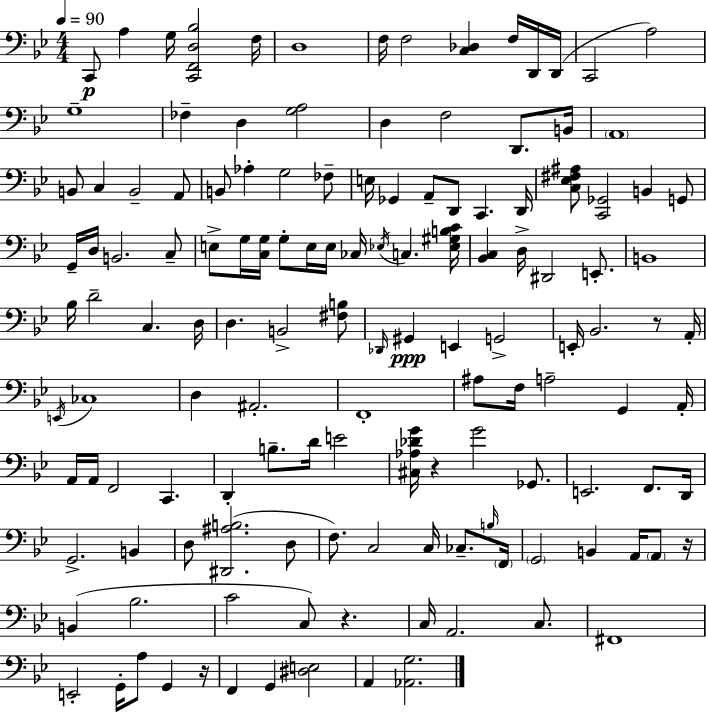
C2/e A3/q G3/s [C2,F2,D3,Bb3]/h F3/s D3/w F3/s F3/h [C3,Db3]/q F3/s D2/s D2/s C2/h A3/h G3/w Fb3/q D3/q [G3,A3]/h D3/q F3/h D2/e. B2/s A2/w B2/e C3/q B2/h A2/e B2/e Ab3/q G3/h Fb3/e E3/s Gb2/q A2/e D2/e C2/q. D2/s [C3,Eb3,F#3,A#3]/e [C2,Gb2]/h B2/q G2/e G2/s D3/s B2/h. C3/e E3/e G3/s [C3,G3]/s G3/e E3/s E3/s Cb3/s {Eb3/s} C3/q. [Eb3,G#3,B3,C4]/s [Bb2,C3]/q D3/s D#2/h E2/e. B2/w Bb3/s D4/h C3/q. D3/s D3/q. B2/h [F#3,B3]/e {Db2/s} G#2/q E2/q G2/h E2/s Bb2/h. R/e A2/s {E2/s} Cb3/w D3/q A#2/h. F2/w A#3/e F3/s A3/h G2/q A2/s A2/s A2/s F2/h C2/q. D2/q B3/e. D4/s E4/h [C#3,Ab3,Db4,G4]/s R/q G4/h Gb2/e. E2/h. F2/e. D2/s G2/h. B2/q D3/e [D#2,A#3,B3]/h. D3/e F3/e. C3/h C3/s Cb3/e. {B3/s} F2/s G2/h B2/q A2/s A2/e R/s B2/q Bb3/h. C4/h C3/e R/q. C3/s A2/h. C3/e. F#2/w E2/h G2/s A3/e G2/q R/s F2/q G2/q [D#3,E3]/h A2/q [Ab2,G3]/h.